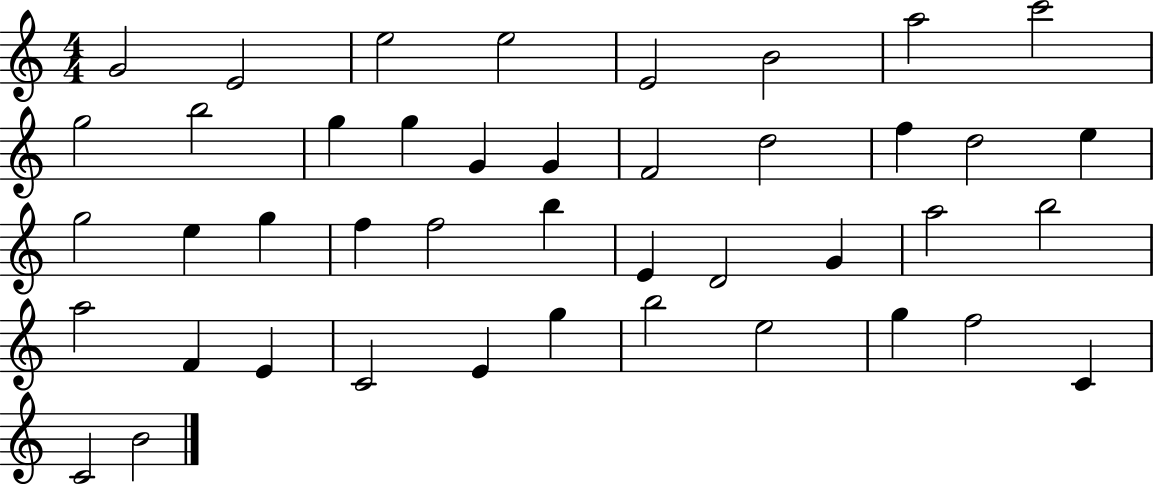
{
  \clef treble
  \numericTimeSignature
  \time 4/4
  \key c \major
  g'2 e'2 | e''2 e''2 | e'2 b'2 | a''2 c'''2 | \break g''2 b''2 | g''4 g''4 g'4 g'4 | f'2 d''2 | f''4 d''2 e''4 | \break g''2 e''4 g''4 | f''4 f''2 b''4 | e'4 d'2 g'4 | a''2 b''2 | \break a''2 f'4 e'4 | c'2 e'4 g''4 | b''2 e''2 | g''4 f''2 c'4 | \break c'2 b'2 | \bar "|."
}